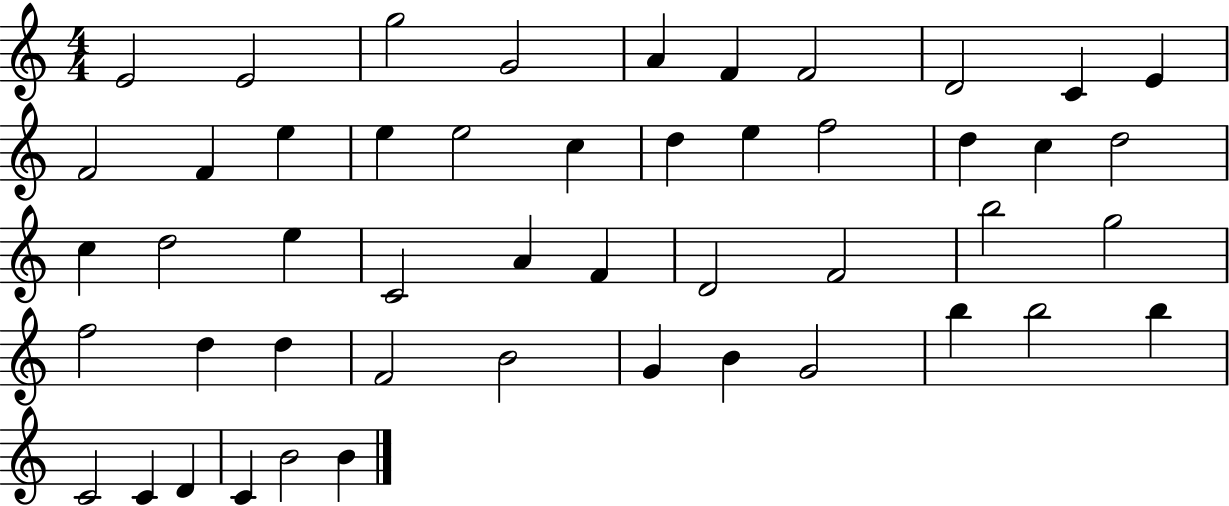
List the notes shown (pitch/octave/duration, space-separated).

E4/h E4/h G5/h G4/h A4/q F4/q F4/h D4/h C4/q E4/q F4/h F4/q E5/q E5/q E5/h C5/q D5/q E5/q F5/h D5/q C5/q D5/h C5/q D5/h E5/q C4/h A4/q F4/q D4/h F4/h B5/h G5/h F5/h D5/q D5/q F4/h B4/h G4/q B4/q G4/h B5/q B5/h B5/q C4/h C4/q D4/q C4/q B4/h B4/q